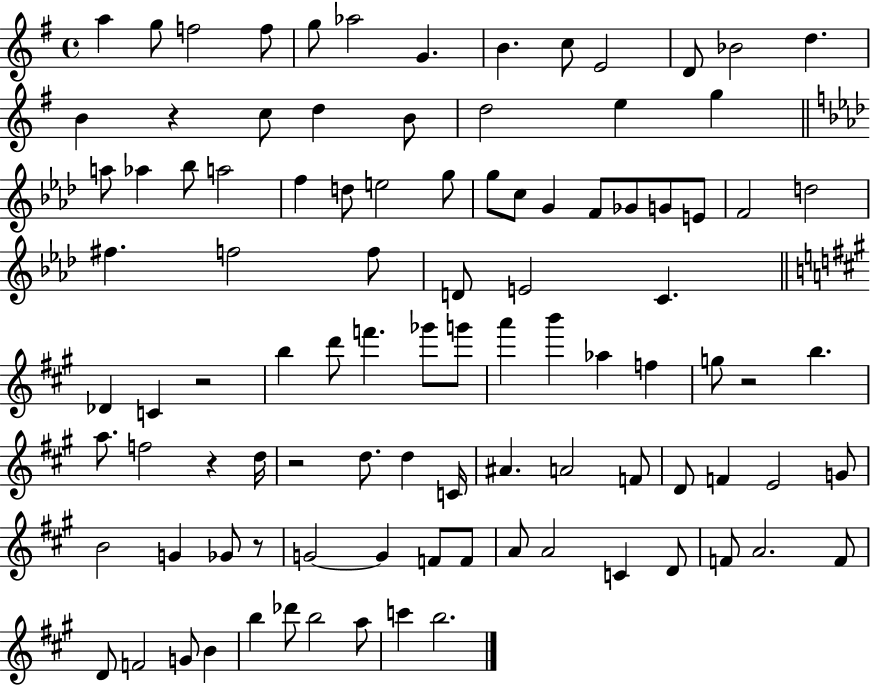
{
  \clef treble
  \time 4/4
  \defaultTimeSignature
  \key g \major
  a''4 g''8 f''2 f''8 | g''8 aes''2 g'4. | b'4. c''8 e'2 | d'8 bes'2 d''4. | \break b'4 r4 c''8 d''4 b'8 | d''2 e''4 g''4 | \bar "||" \break \key f \minor a''8 aes''4 bes''8 a''2 | f''4 d''8 e''2 g''8 | g''8 c''8 g'4 f'8 ges'8 g'8 e'8 | f'2 d''2 | \break fis''4. f''2 f''8 | d'8 e'2 c'4. | \bar "||" \break \key a \major des'4 c'4 r2 | b''4 d'''8 f'''4. ges'''8 g'''8 | a'''4 b'''4 aes''4 f''4 | g''8 r2 b''4. | \break a''8. f''2 r4 d''16 | r2 d''8. d''4 c'16 | ais'4. a'2 f'8 | d'8 f'4 e'2 g'8 | \break b'2 g'4 ges'8 r8 | g'2~ g'4 f'8 f'8 | a'8 a'2 c'4 d'8 | f'8 a'2. f'8 | \break d'8 f'2 g'8 b'4 | b''4 des'''8 b''2 a''8 | c'''4 b''2. | \bar "|."
}